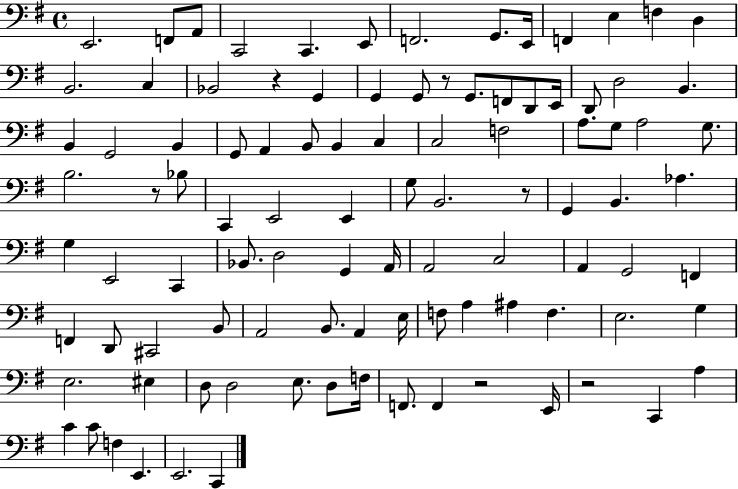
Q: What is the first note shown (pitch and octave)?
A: E2